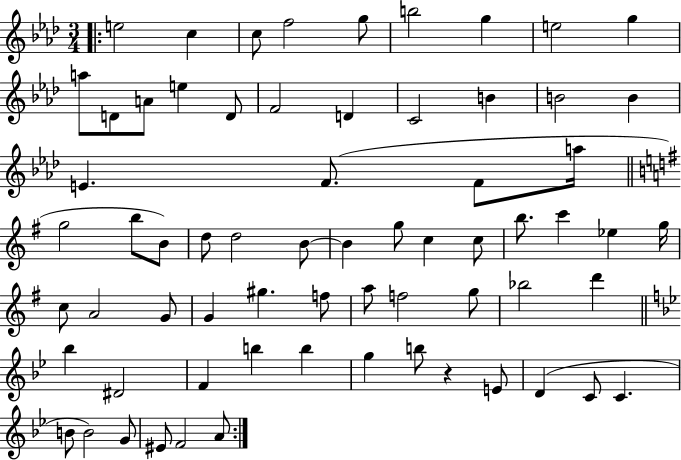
E5/h C5/q C5/e F5/h G5/e B5/h G5/q E5/h G5/q A5/e D4/e A4/e E5/q D4/e F4/h D4/q C4/h B4/q B4/h B4/q E4/q. F4/e. F4/e A5/s G5/h B5/e B4/e D5/e D5/h B4/e B4/q G5/e C5/q C5/e B5/e. C6/q Eb5/q G5/s C5/e A4/h G4/e G4/q G#5/q. F5/e A5/e F5/h G5/e Bb5/h D6/q Bb5/q D#4/h F4/q B5/q B5/q G5/q B5/e R/q E4/e D4/q C4/e C4/q. B4/e B4/h G4/e E#4/e F4/h A4/e